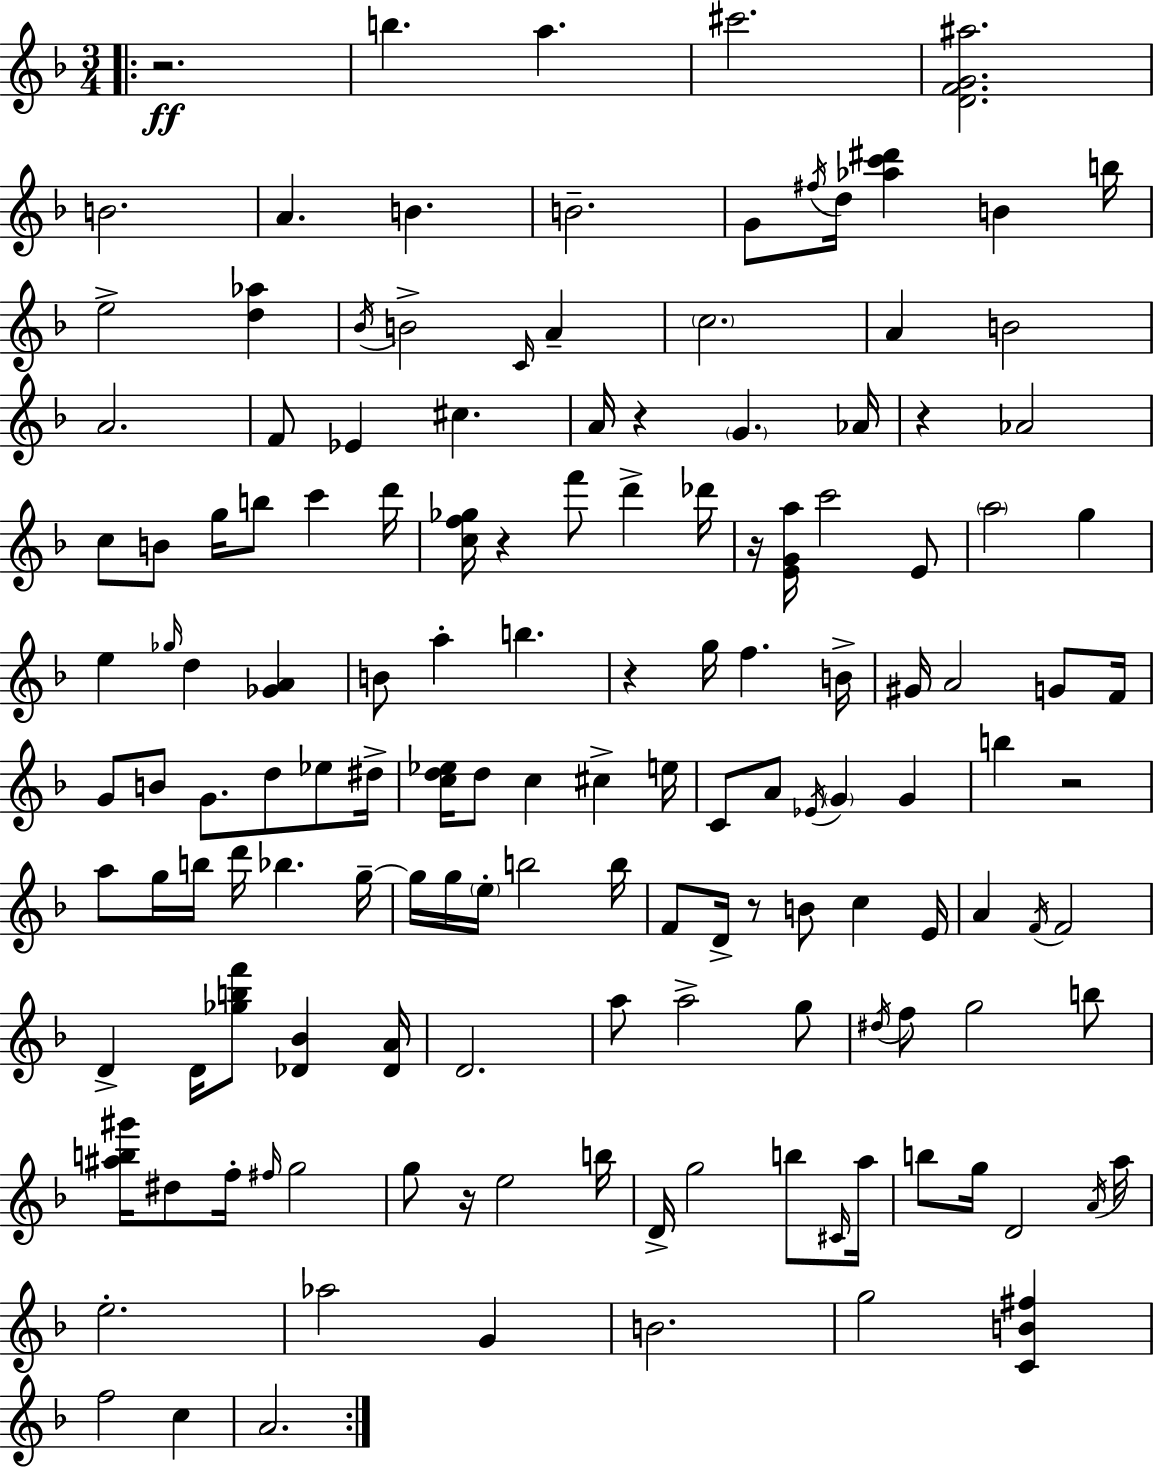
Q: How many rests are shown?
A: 9